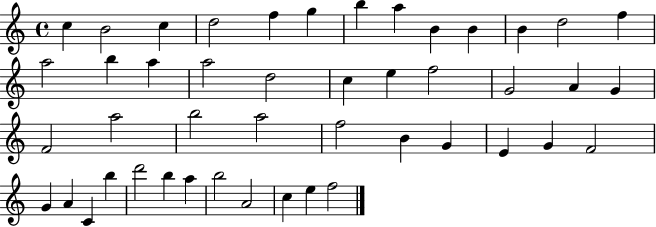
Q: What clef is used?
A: treble